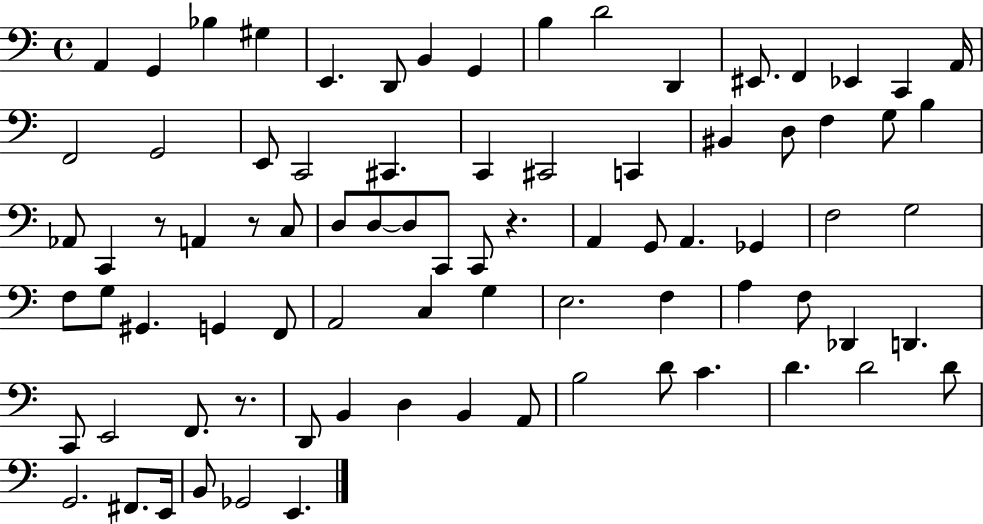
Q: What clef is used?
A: bass